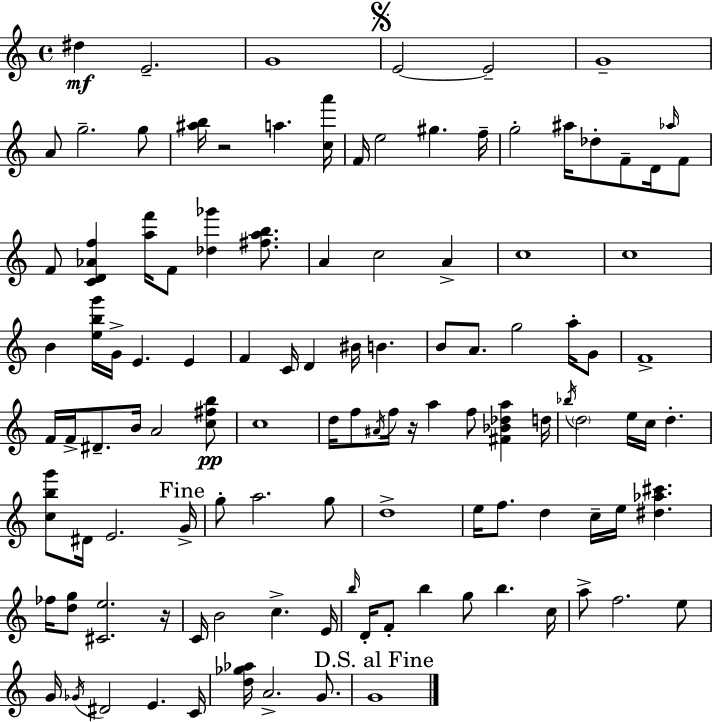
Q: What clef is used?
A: treble